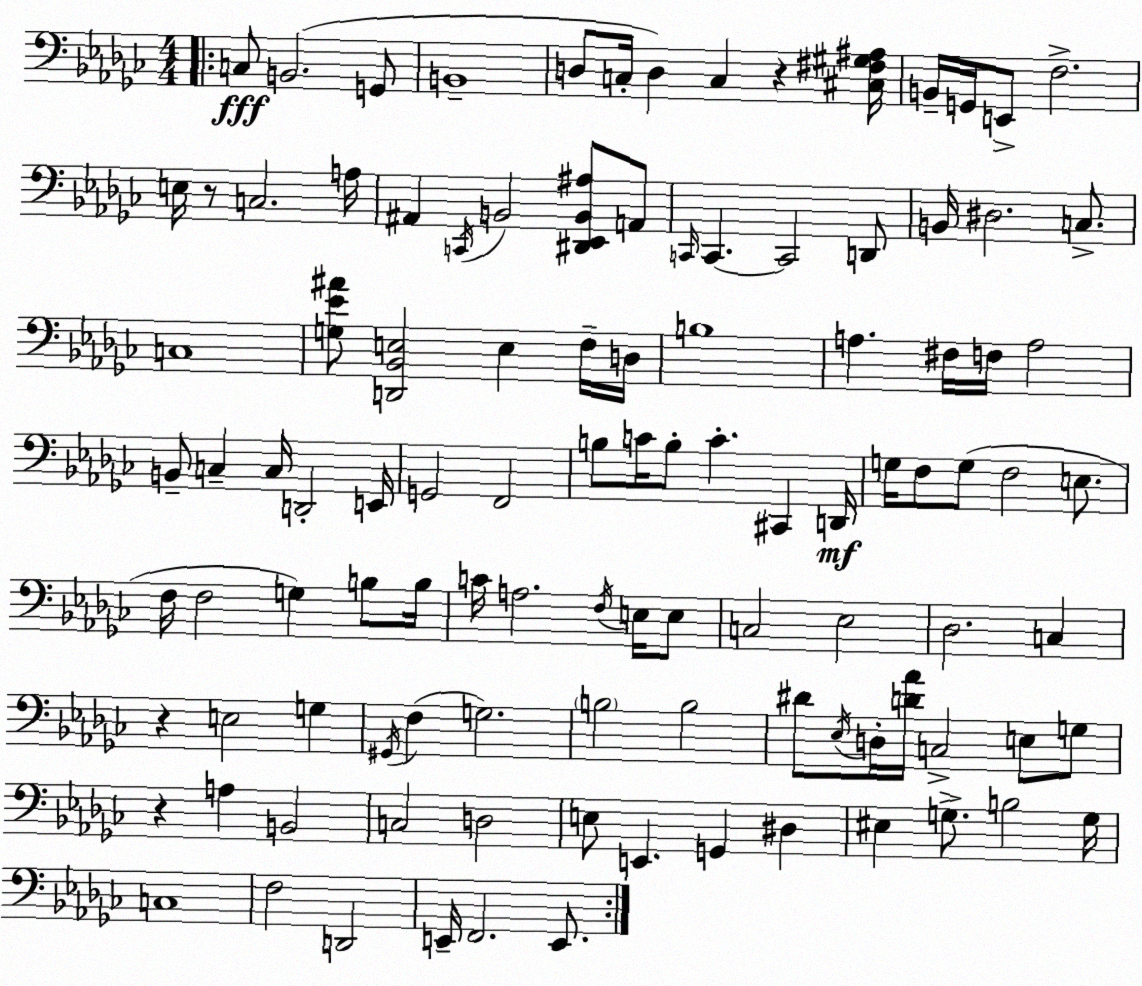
X:1
T:
M:4/4
L:1/8
K:Ebm clef=bass
|: !fff!=C, (=B,,6 =G,, | !tenuto!=B,,8 | =D, .=C,/2 =D,2) =C,2 z2 [^C,^F,^G,^A,]/2 | !tenuto!=B,,/2 =G,,/2 !accent!=E,, !accent!F,6 |
=E,/2 z =C,6 =A,/2 | ^A,,2 {/=C,,/2} =B,,4 [^D,,E,,=B,,^A,] =A,, | {=C,,/2} =C,,3- =C,,4 =D,, | =B,,/2 ^D,6 !accent!=C,3/2 |
=C,8 | [=G,E^A] [=D,,B,,=E,]4 =E,2 !tenuto!F,/2 =D,/2 | =B,8 | =A,3 ^F,/2 =F,/2 =A,4 |
!tenuto!=B,, !tenuto!=C,2 =C,/2 .=D,,4 =E,,/2 | =G,,4 F,,4 | =B, =C/2 .=B, .=C3 ^C,,2 !mf!=D,,/2 | =G,/2 F, (=G, F,4 =E,3/2 |
F,/2 F,4 =G,2) =B, =B,/2 | =C/2 =A,6 {/F,/2} =E,/2 =E, | =C,4 E,4 | D,6 =C,2 |
z2 =E,4 =G,2 | {/^G,,/2} (F,2 =G,6) | =B,4 =B,4 | ^D {/E,/2} .=D,/2 [=DA]/2 !accent!=C,4 =E, =G, |
z2 =A,2 =B,,4 | =C,4 =D,4 | =E, =E,,3 =G,,2 ^D,2 | ^E,2 !accent!=G,3/2 =B,4 =G,/2 |
=C,8 | F,4 =D,,4 | !tenuto!=E,,/2 F,,6 =E,,3/2 :|